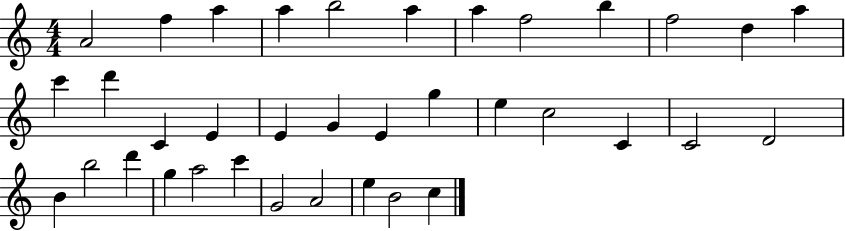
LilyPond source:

{
  \clef treble
  \numericTimeSignature
  \time 4/4
  \key c \major
  a'2 f''4 a''4 | a''4 b''2 a''4 | a''4 f''2 b''4 | f''2 d''4 a''4 | \break c'''4 d'''4 c'4 e'4 | e'4 g'4 e'4 g''4 | e''4 c''2 c'4 | c'2 d'2 | \break b'4 b''2 d'''4 | g''4 a''2 c'''4 | g'2 a'2 | e''4 b'2 c''4 | \break \bar "|."
}